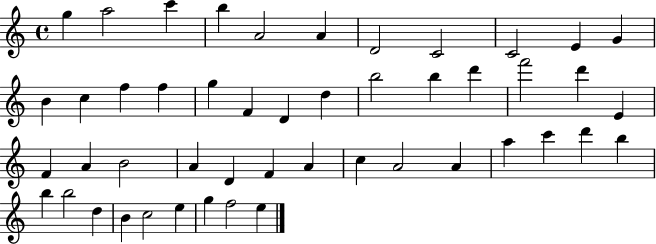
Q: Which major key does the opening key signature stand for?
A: C major